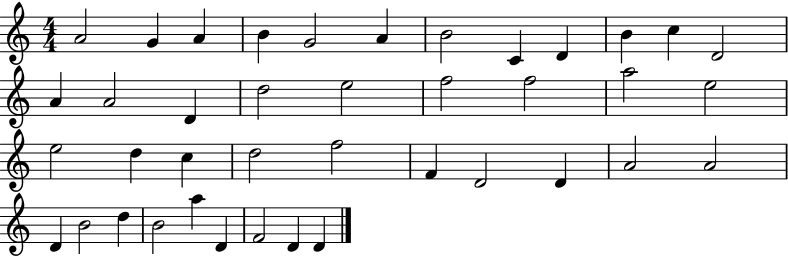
A4/h G4/q A4/q B4/q G4/h A4/q B4/h C4/q D4/q B4/q C5/q D4/h A4/q A4/h D4/q D5/h E5/h F5/h F5/h A5/h E5/h E5/h D5/q C5/q D5/h F5/h F4/q D4/h D4/q A4/h A4/h D4/q B4/h D5/q B4/h A5/q D4/q F4/h D4/q D4/q